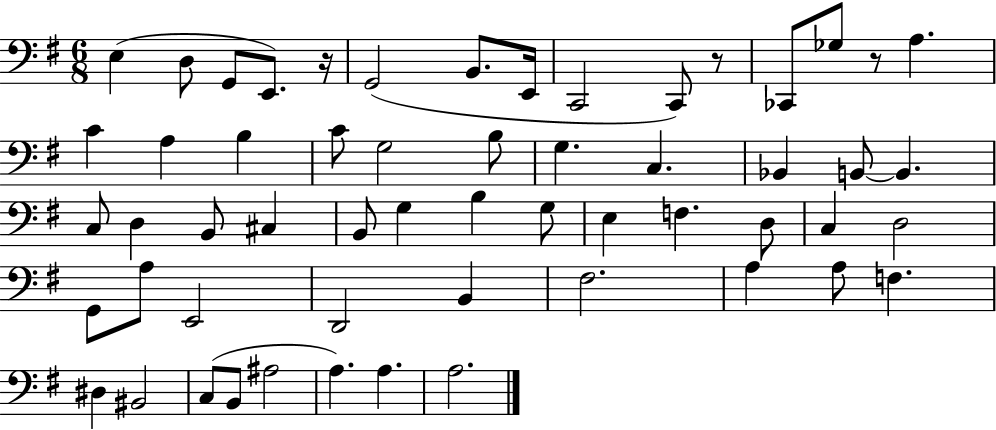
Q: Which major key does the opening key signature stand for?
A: G major